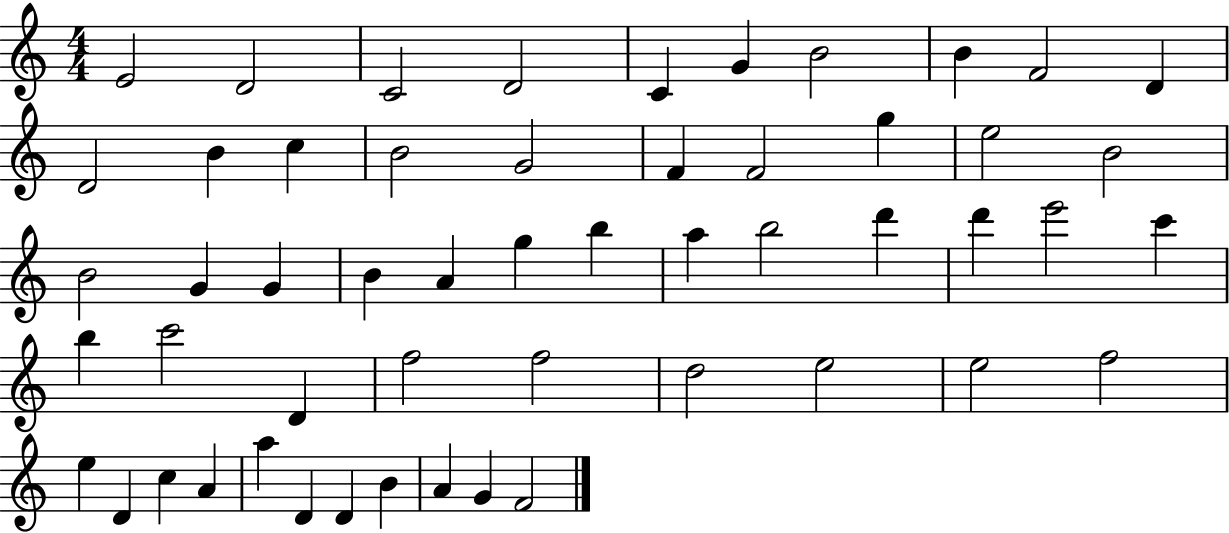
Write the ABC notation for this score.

X:1
T:
M:4/4
L:1/8
K:C
E4 D4 | C4 D4 | C2 G2 B4 | B2 F4 D2 |
D4 B2 c2 | B4 G4 | F2 F4 g2 | e4 B4 |
B4 G2 G2 | B2 A2 g2 b2 | a2 b4 d'2 | d'2 e'4 c'2 |
b2 c'4 D2 | f4 f4 | d4 e4 | e4 f4 |
e2 D2 c2 A2 | a2 D2 D2 B2 | A2 G2 F4 |]